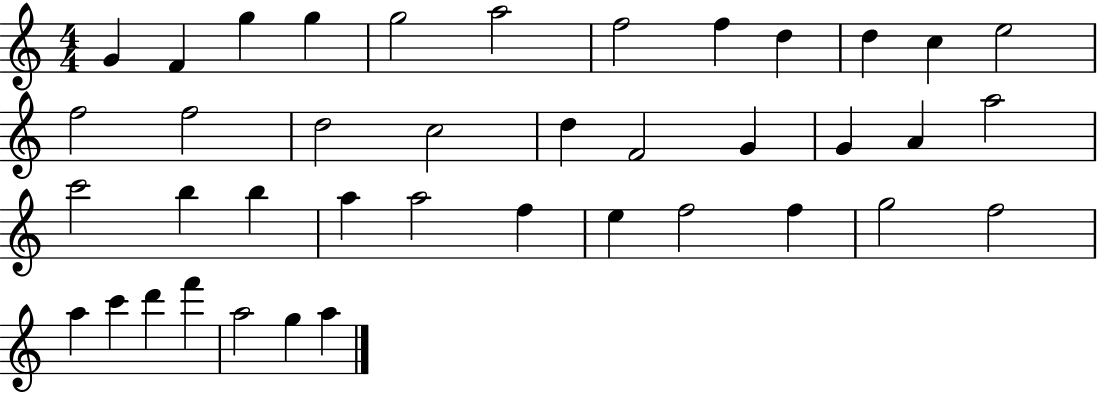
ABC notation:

X:1
T:
M:4/4
L:1/8
K:C
G2 F2 g2 g2 | g4 a4 | f4 f2 d2 | d2 c2 e4 |
f4 f4 | d4 c4 | d2 F4 G2 | G2 A2 a4 |
c'4 b2 b2 | a2 a4 f2 | e2 f4 f2 | g4 f4 |
a2 c'2 d'2 f'2 | a4 g2 a2 |]